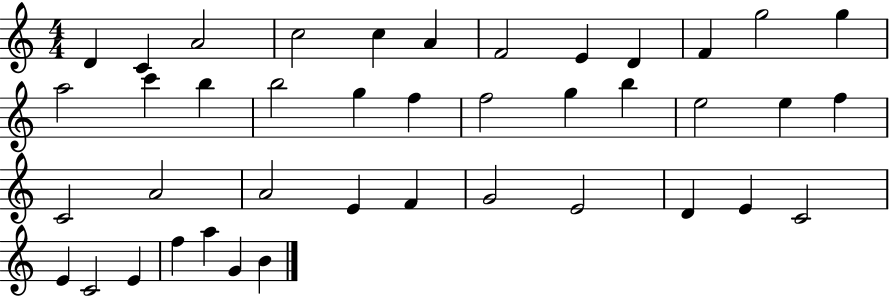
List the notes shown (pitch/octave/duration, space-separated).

D4/q C4/q A4/h C5/h C5/q A4/q F4/h E4/q D4/q F4/q G5/h G5/q A5/h C6/q B5/q B5/h G5/q F5/q F5/h G5/q B5/q E5/h E5/q F5/q C4/h A4/h A4/h E4/q F4/q G4/h E4/h D4/q E4/q C4/h E4/q C4/h E4/q F5/q A5/q G4/q B4/q